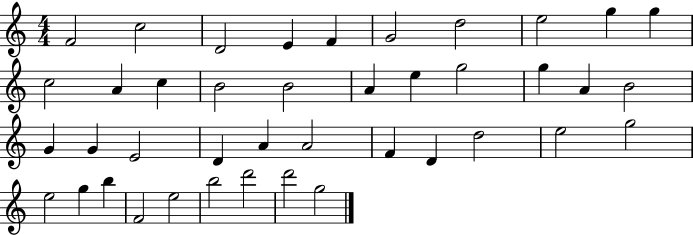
F4/h C5/h D4/h E4/q F4/q G4/h D5/h E5/h G5/q G5/q C5/h A4/q C5/q B4/h B4/h A4/q E5/q G5/h G5/q A4/q B4/h G4/q G4/q E4/h D4/q A4/q A4/h F4/q D4/q D5/h E5/h G5/h E5/h G5/q B5/q F4/h E5/h B5/h D6/h D6/h G5/h